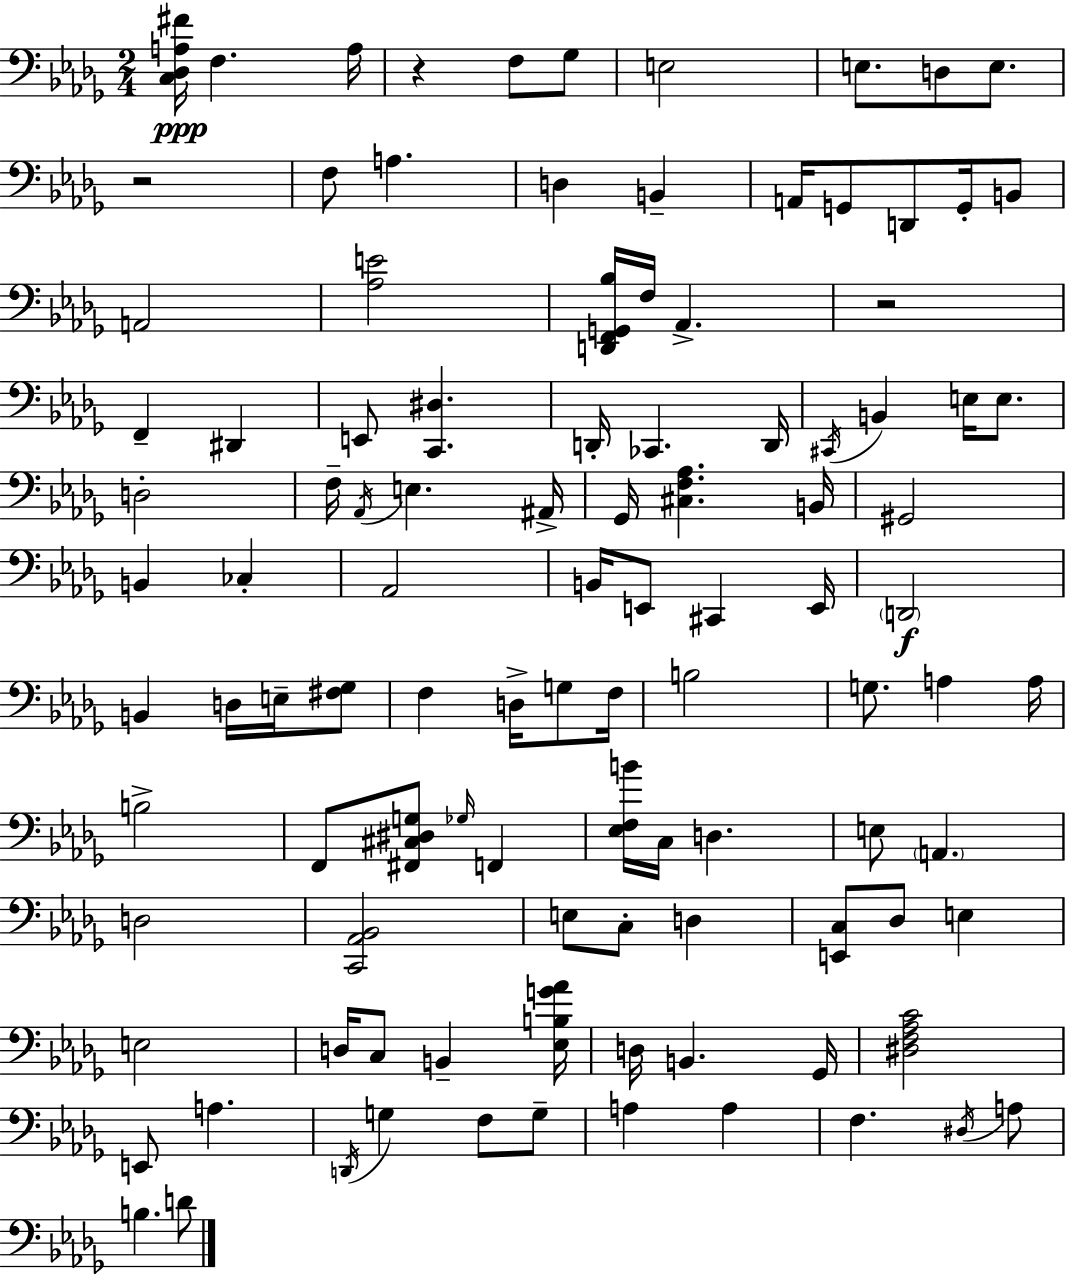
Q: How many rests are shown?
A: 3